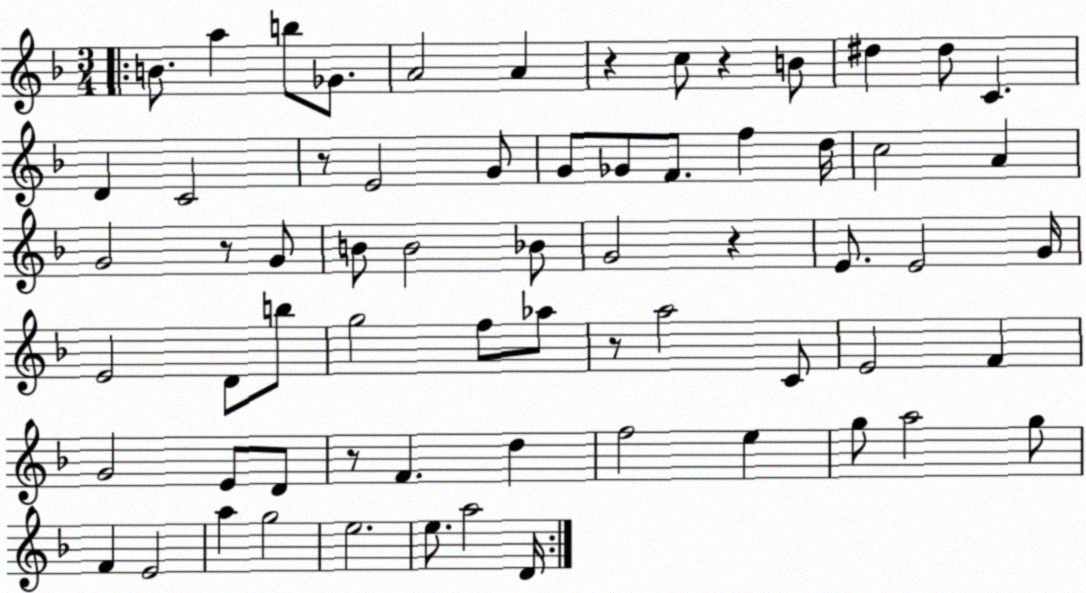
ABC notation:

X:1
T:
M:3/4
L:1/8
K:F
|: =B3/2 a2 =b _G3/2 | A4 A2 | z2 c z2 =B | ^d2 ^d C3 |
D2 C4 | z E4 G | G _G F3/2 f2 d/2 | c4 A2 |
G4 z G | =B =B4 _B | G4 z2 | E3/2 E4 G/2 |
E4 D =b | g4 f _a | z a4 C | E4 F2 |
G4 E D | z F3 d2 | f4 e2 | g a4 g |
F2 E4 | a2 g4 | e6 | e3/2 a4 D/2 :|